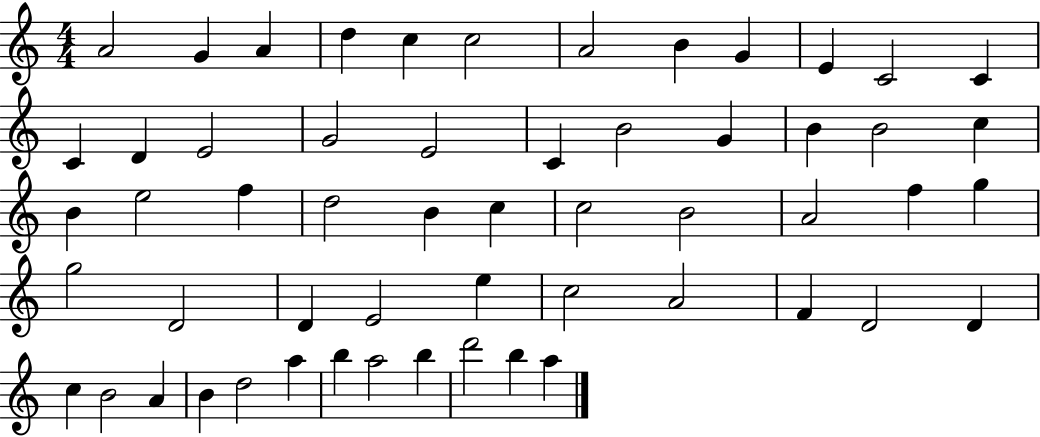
{
  \clef treble
  \numericTimeSignature
  \time 4/4
  \key c \major
  a'2 g'4 a'4 | d''4 c''4 c''2 | a'2 b'4 g'4 | e'4 c'2 c'4 | \break c'4 d'4 e'2 | g'2 e'2 | c'4 b'2 g'4 | b'4 b'2 c''4 | \break b'4 e''2 f''4 | d''2 b'4 c''4 | c''2 b'2 | a'2 f''4 g''4 | \break g''2 d'2 | d'4 e'2 e''4 | c''2 a'2 | f'4 d'2 d'4 | \break c''4 b'2 a'4 | b'4 d''2 a''4 | b''4 a''2 b''4 | d'''2 b''4 a''4 | \break \bar "|."
}